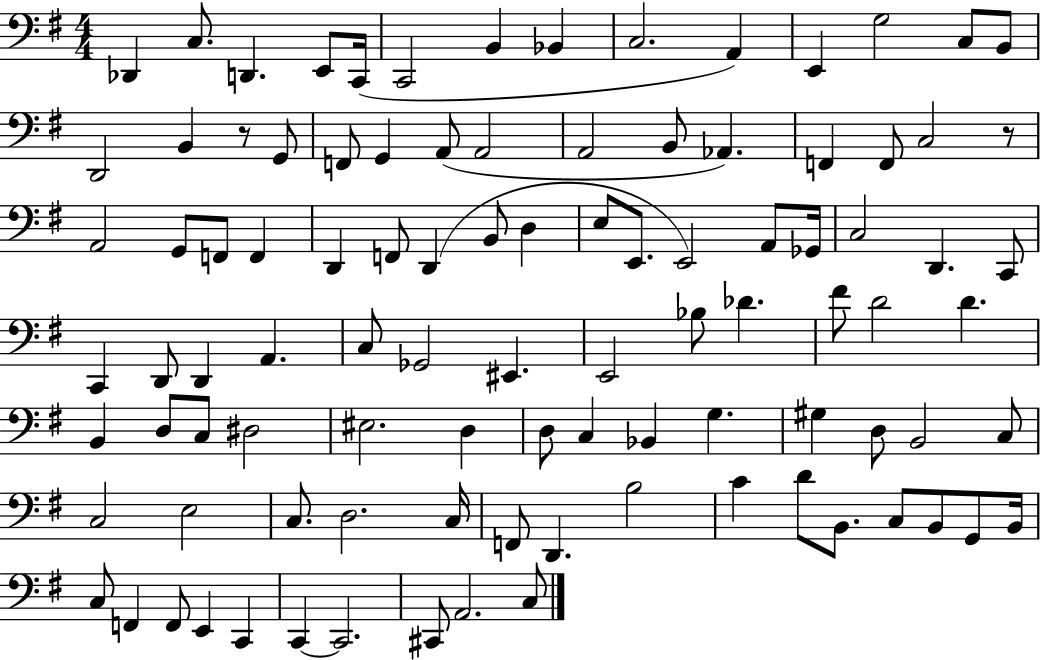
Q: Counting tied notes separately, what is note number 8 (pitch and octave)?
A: Bb2